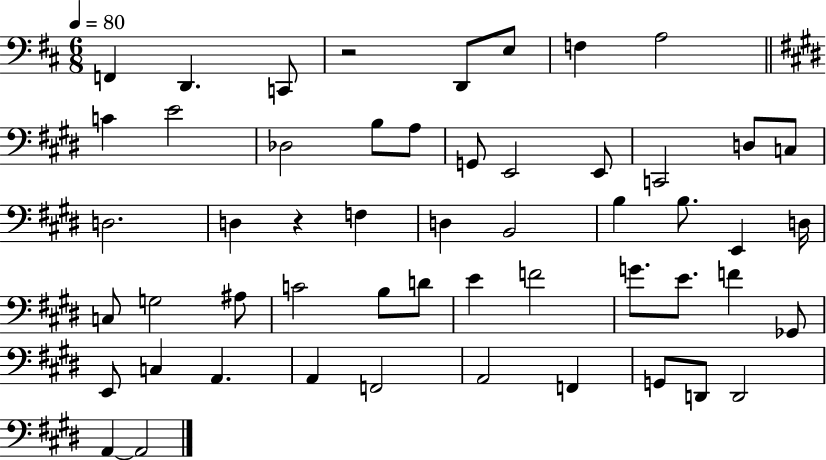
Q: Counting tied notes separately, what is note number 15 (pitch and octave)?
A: E2